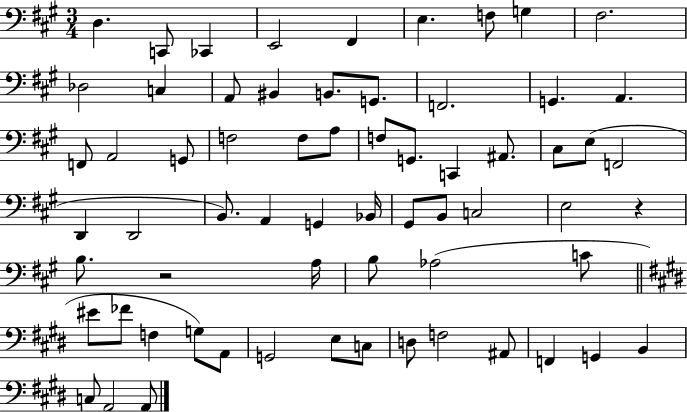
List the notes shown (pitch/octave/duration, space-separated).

D3/q. C2/e Cb2/q E2/h F#2/q E3/q. F3/e G3/q F#3/h. Db3/h C3/q A2/e B#2/q B2/e. G2/e. F2/h. G2/q. A2/q. F2/e A2/h G2/e F3/h F3/e A3/e F3/e G2/e. C2/q A#2/e. C#3/e E3/e F2/h D2/q D2/h B2/e. A2/q G2/q Bb2/s G#2/e B2/e C3/h E3/h R/q B3/e. R/h A3/s B3/e Ab3/h C4/e E#4/e Fb4/e F3/q G3/e A2/e G2/h E3/e C3/e D3/e F3/h A#2/e F2/q G2/q B2/q C3/e A2/h A2/e